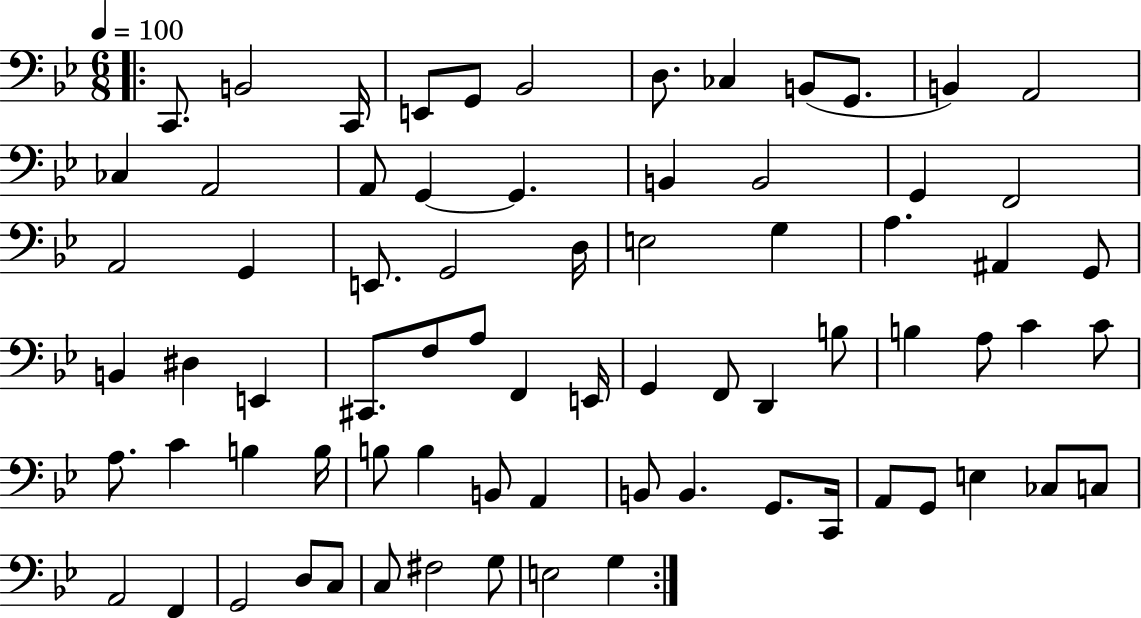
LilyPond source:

{
  \clef bass
  \numericTimeSignature
  \time 6/8
  \key bes \major
  \tempo 4 = 100
  \repeat volta 2 { \bar ".|:" c,8. b,2 c,16 | e,8 g,8 bes,2 | d8. ces4 b,8( g,8. | b,4) a,2 | \break ces4 a,2 | a,8 g,4~ g,4. | b,4 b,2 | g,4 f,2 | \break a,2 g,4 | e,8. g,2 d16 | e2 g4 | a4. ais,4 g,8 | \break b,4 dis4 e,4 | cis,8. f8 a8 f,4 e,16 | g,4 f,8 d,4 b8 | b4 a8 c'4 c'8 | \break a8. c'4 b4 b16 | b8 b4 b,8 a,4 | b,8 b,4. g,8. c,16 | a,8 g,8 e4 ces8 c8 | \break a,2 f,4 | g,2 d8 c8 | c8 fis2 g8 | e2 g4 | \break }
}